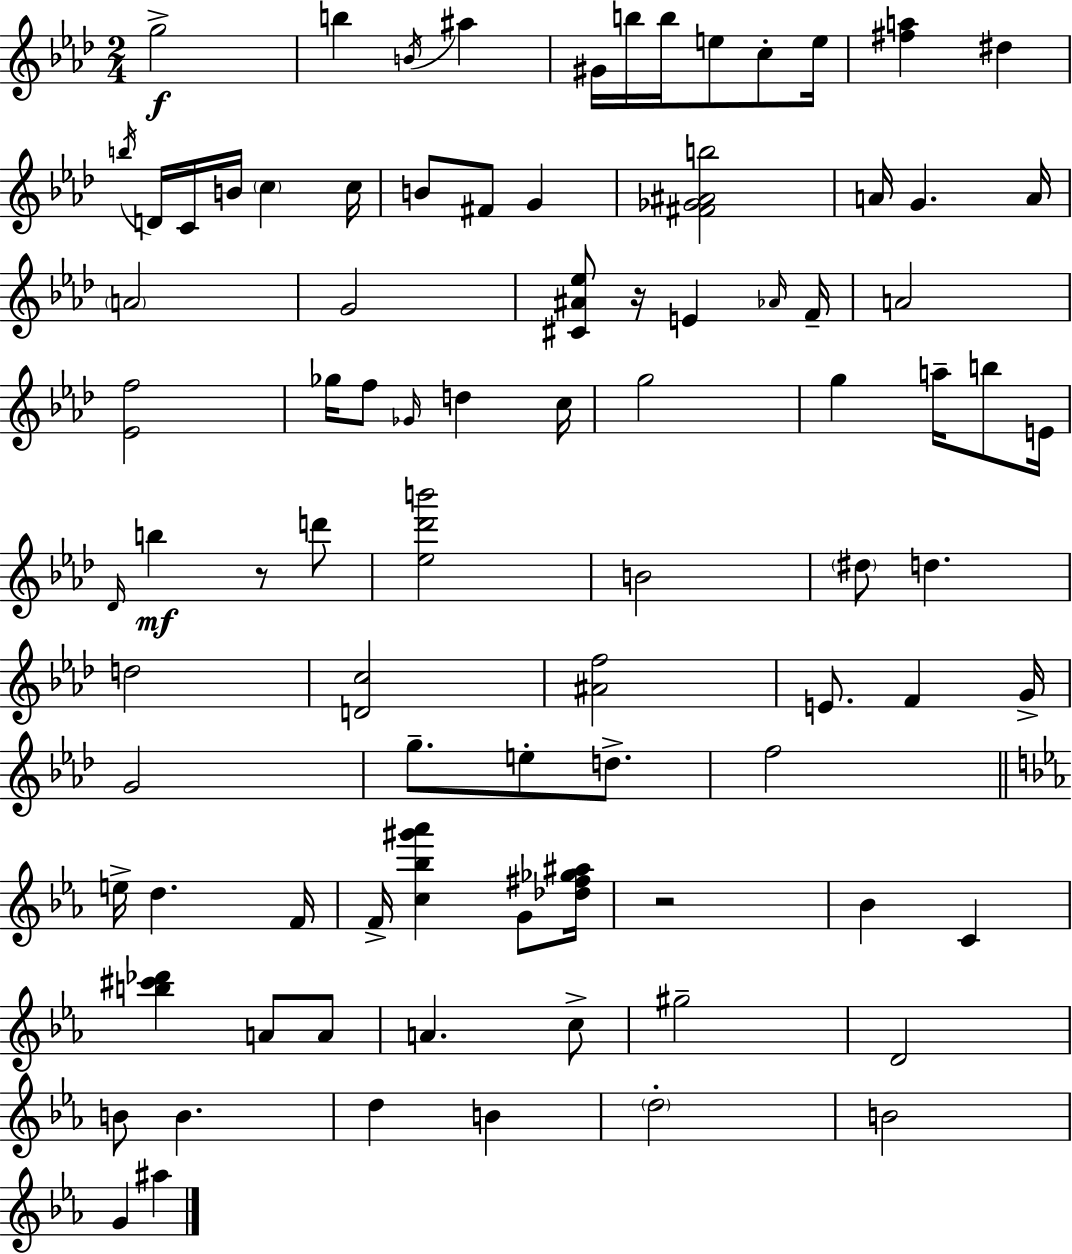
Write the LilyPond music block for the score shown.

{
  \clef treble
  \numericTimeSignature
  \time 2/4
  \key f \minor
  g''2->\f | b''4 \acciaccatura { b'16 } ais''4 | gis'16 b''16 b''16 e''8 c''8-. e''16 | <fis'' a''>4 dis''4 | \break \acciaccatura { b''16 } d'16 c'16 b'16 \parenthesize c''4 c''16 | b'8 fis'8 g'4 | <fis' ges' ais' b''>2 | a'16 g'4. a'16 | \break \parenthesize a'2 | g'2 | <cis' ais' ees''>8 r16 e'4 \grace { aes'16 } f'16-- | a'2 | \break <ees' f''>2 | ges''16 f''8 \grace { ges'16 } d''4 c''16 | g''2 | g''4 a''16-- b''8 e'16 | \break \grace { des'16 }\mf b''4 r8 d'''8 | <ees'' des''' b'''>2 | b'2 | \parenthesize dis''8 d''4. | \break d''2 | <d' c''>2 | <ais' f''>2 | e'8. f'4 g'16-> | \break g'2 | g''8.-- e''8-. d''8.-> | f''2 | \bar "||" \break \key ees \major e''16-> d''4. f'16 | f'16-> <c'' bes'' gis''' aes'''>4 g'8 <des'' fis'' ges'' ais''>16 | r2 | bes'4 c'4 | \break <b'' cis''' des'''>4 a'8 a'8 | a'4. c''8-> | gis''2-- | d'2 | \break b'8 b'4. | d''4 b'4 | \parenthesize d''2-. | b'2 | \break g'4 ais''4 | \bar "|."
}